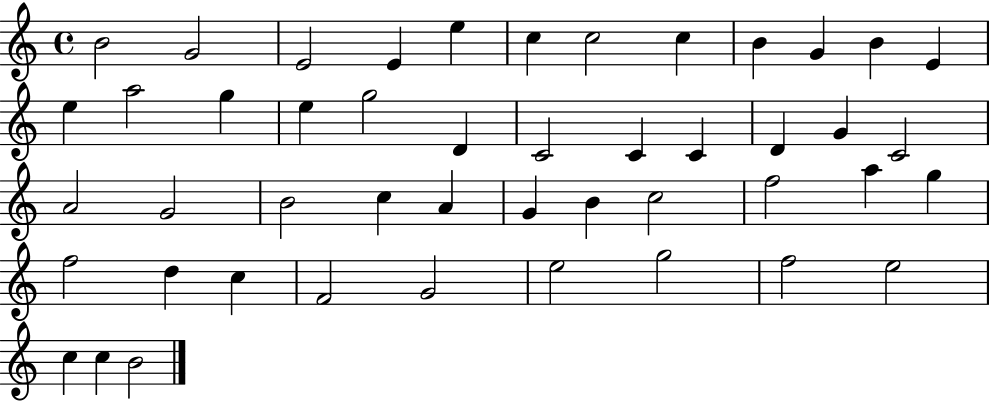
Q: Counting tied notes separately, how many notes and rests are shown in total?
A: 47